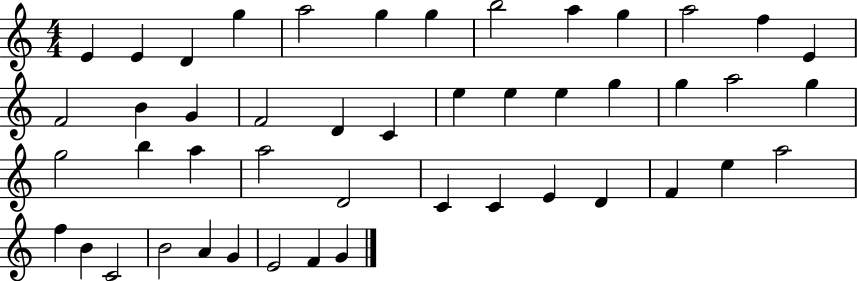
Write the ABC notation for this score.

X:1
T:
M:4/4
L:1/8
K:C
E2 E2 D2 g2 | a4 g2 g2 | b4 a2 g2 | a4 f2 E2 |
F4 B2 G2 | F4 D2 C2 | e2 e2 e2 g2 | g2 a4 g2 |
g4 b2 a2 | a4 D4 | C2 C2 E2 D2 | F2 e2 a4 |
f2 B2 C4 | B4 A2 G2 | E4 F2 G2 |]